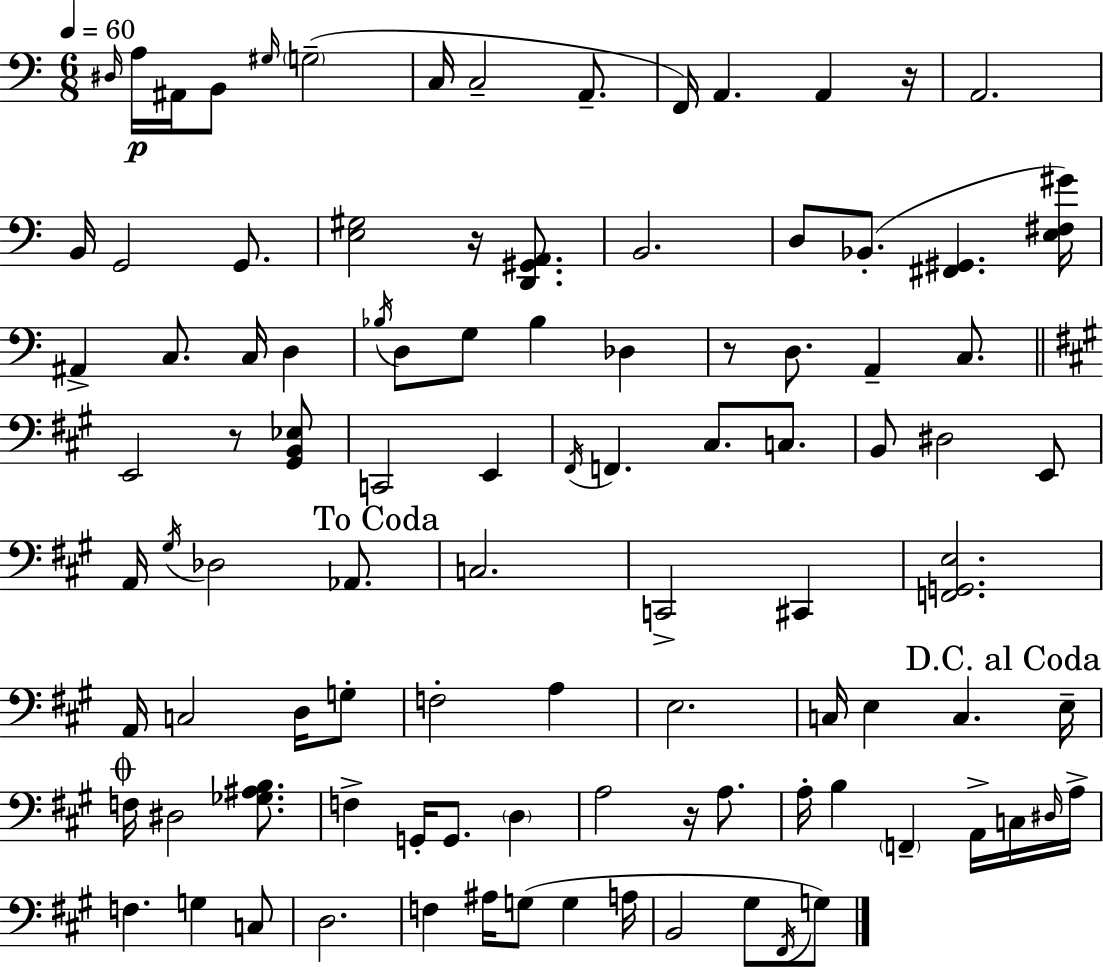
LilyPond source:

{
  \clef bass
  \numericTimeSignature
  \time 6/8
  \key c \major
  \tempo 4 = 60
  \grace { dis16 }\p a16 ais,16 b,8 \grace { gis16 }( \parenthesize g2-- | c16 c2-- a,8.-- | f,16) a,4. a,4 r16 | a,2. | \break b,16 g,2 g,8. | <e gis>2 r16 <d, gis, a,>8. | b,2. | d8 bes,8.-.( <fis, gis,>4. <e fis gis'>16) | \break ais,4-> c8. c16 d4 | \acciaccatura { bes16 } d8 g8 bes4 des4 | r8 d8. a,4-- c8. | \bar "||" \break \key a \major e,2 r8 <gis, b, ees>8 | c,2 e,4 | \acciaccatura { fis,16 } f,4. cis8. c8. | b,8 dis2 e,8 | \break a,16 \acciaccatura { gis16 } des2 aes,8. | \once \override Score.RehearsalMark.break-visibility = #begin-of-line-invisible \once \override Score.RehearsalMark.self-alignment-X = #RIGHT \mark "To Coda" c2. | c,2-> cis,4 | <f, g, e>2. | \break a,16 c2 d16 g8-. | f2-. a4 | e2. | c16 e4 c4. e16-- | \break \once \override Score.RehearsalMark.break-visibility = #begin-of-line-invisible \once \override Score.RehearsalMark.self-alignment-X = #RIGHT \mark "D.C. al Coda" <>^\markup { \musicglyph "scripts.coda" } f16 dis2 <ges ais b>8. | f4-> g,16-. g,8. \parenthesize d4 | a2 r16 a8. | a16-. b4 \parenthesize f,4-- a,16-> c16 \grace { dis16 } a16-> | \break f4. g4 c8 | d2. | f4 ais16 g8( g4 a16 | b,2 gis8 \acciaccatura { fis,16 }) g8 | \break \bar "|."
}